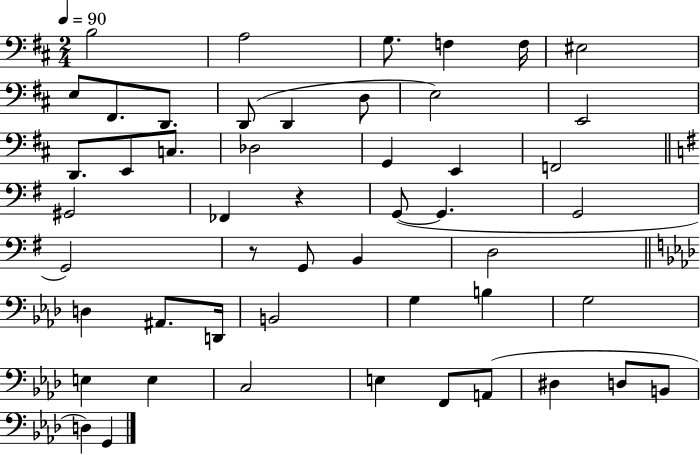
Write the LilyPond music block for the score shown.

{
  \clef bass
  \numericTimeSignature
  \time 2/4
  \key d \major
  \tempo 4 = 90
  b2 | a2 | g8. f4 f16 | eis2 | \break e8 fis,8. d,8. | d,8( d,4 d8 | e2) | e,2 | \break d,8. e,8 c8. | des2 | g,4 e,4 | f,2 | \break \bar "||" \break \key e \minor gis,2 | fes,4 r4 | g,8~( g,4. | g,2 | \break g,2) | r8 g,8 b,4 | d2 | \bar "||" \break \key f \minor d4 ais,8. d,16 | b,2 | g4 b4 | g2 | \break e4 e4 | c2 | e4 f,8 a,8( | dis4 d8 b,8 | \break d4) g,4 | \bar "|."
}